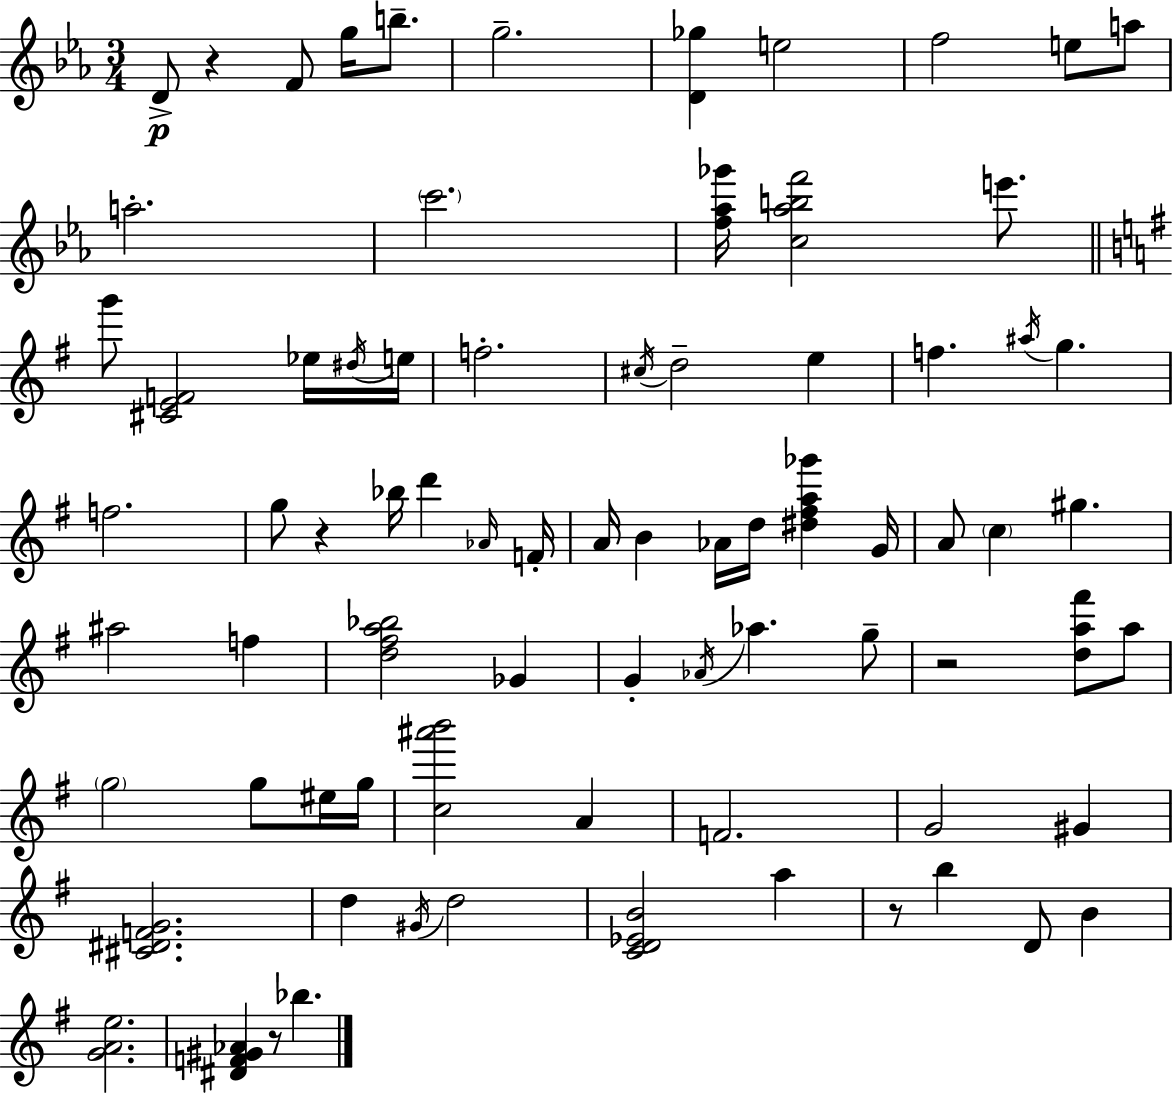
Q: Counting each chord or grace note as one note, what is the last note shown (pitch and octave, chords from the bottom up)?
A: Bb5